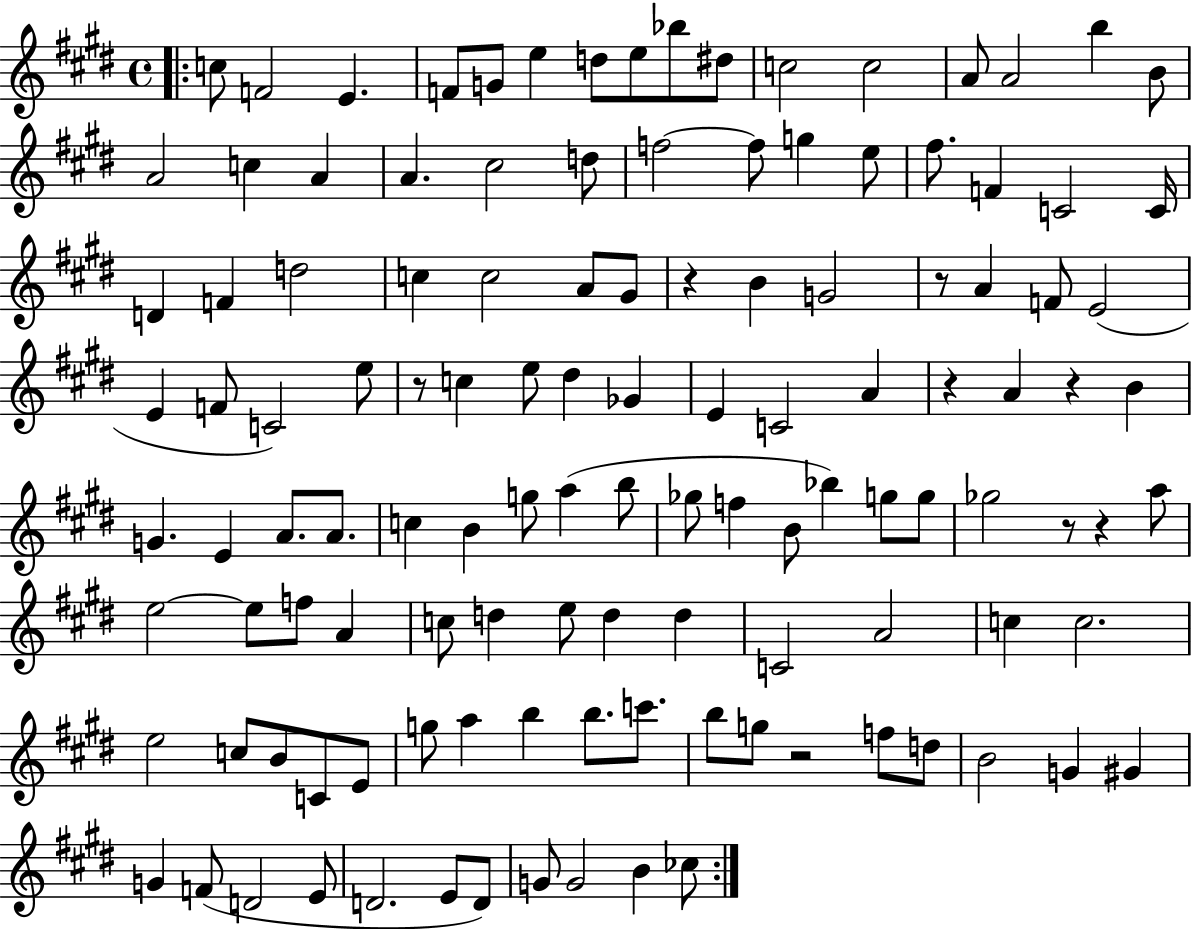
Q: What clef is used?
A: treble